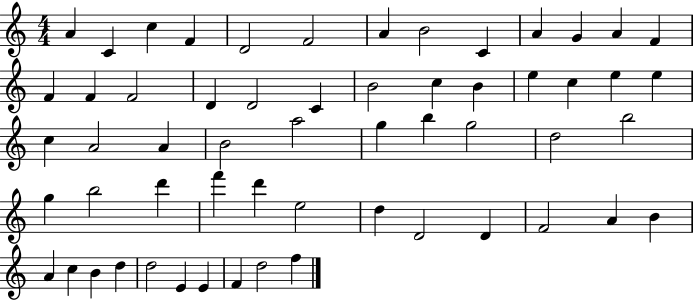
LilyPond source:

{
  \clef treble
  \numericTimeSignature
  \time 4/4
  \key c \major
  a'4 c'4 c''4 f'4 | d'2 f'2 | a'4 b'2 c'4 | a'4 g'4 a'4 f'4 | \break f'4 f'4 f'2 | d'4 d'2 c'4 | b'2 c''4 b'4 | e''4 c''4 e''4 e''4 | \break c''4 a'2 a'4 | b'2 a''2 | g''4 b''4 g''2 | d''2 b''2 | \break g''4 b''2 d'''4 | f'''4 d'''4 e''2 | d''4 d'2 d'4 | f'2 a'4 b'4 | \break a'4 c''4 b'4 d''4 | d''2 e'4 e'4 | f'4 d''2 f''4 | \bar "|."
}